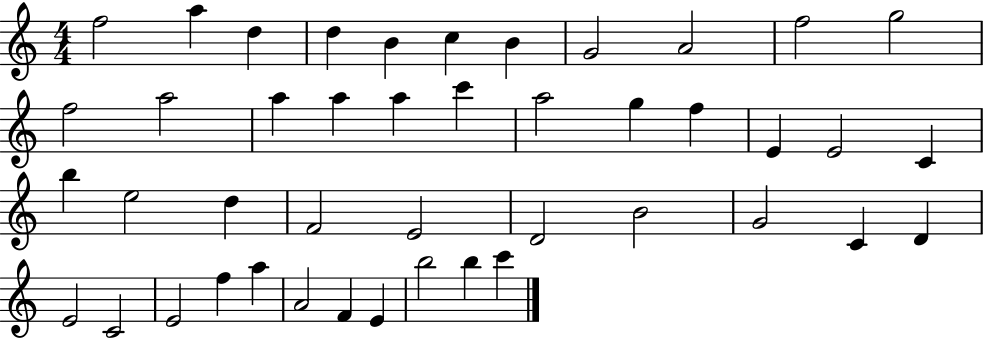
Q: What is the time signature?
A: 4/4